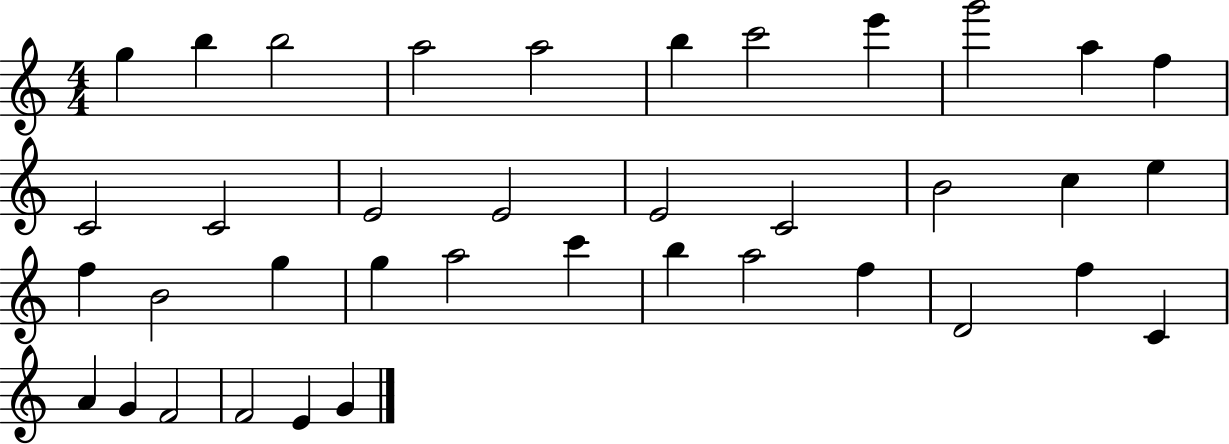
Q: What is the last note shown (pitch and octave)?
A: G4